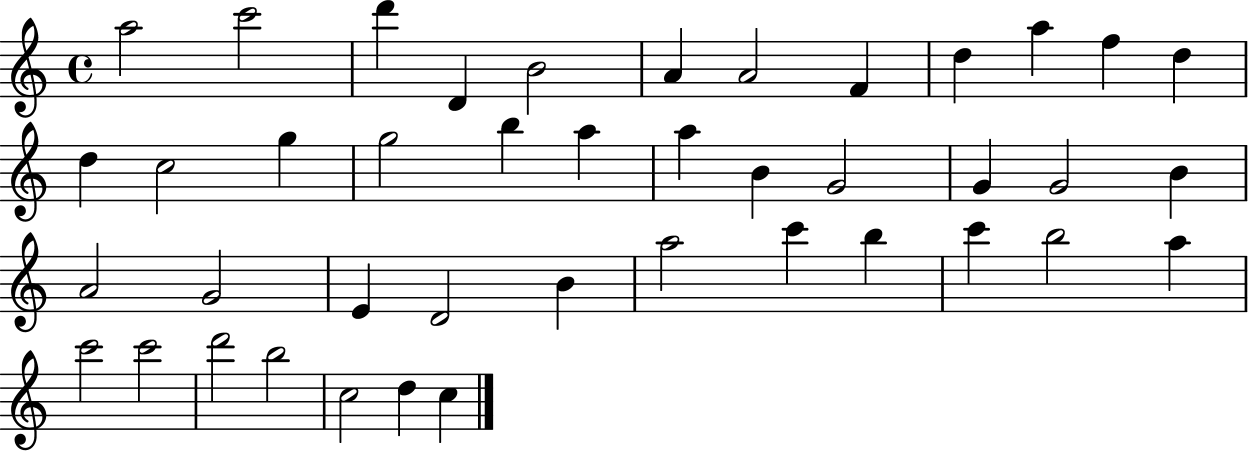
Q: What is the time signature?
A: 4/4